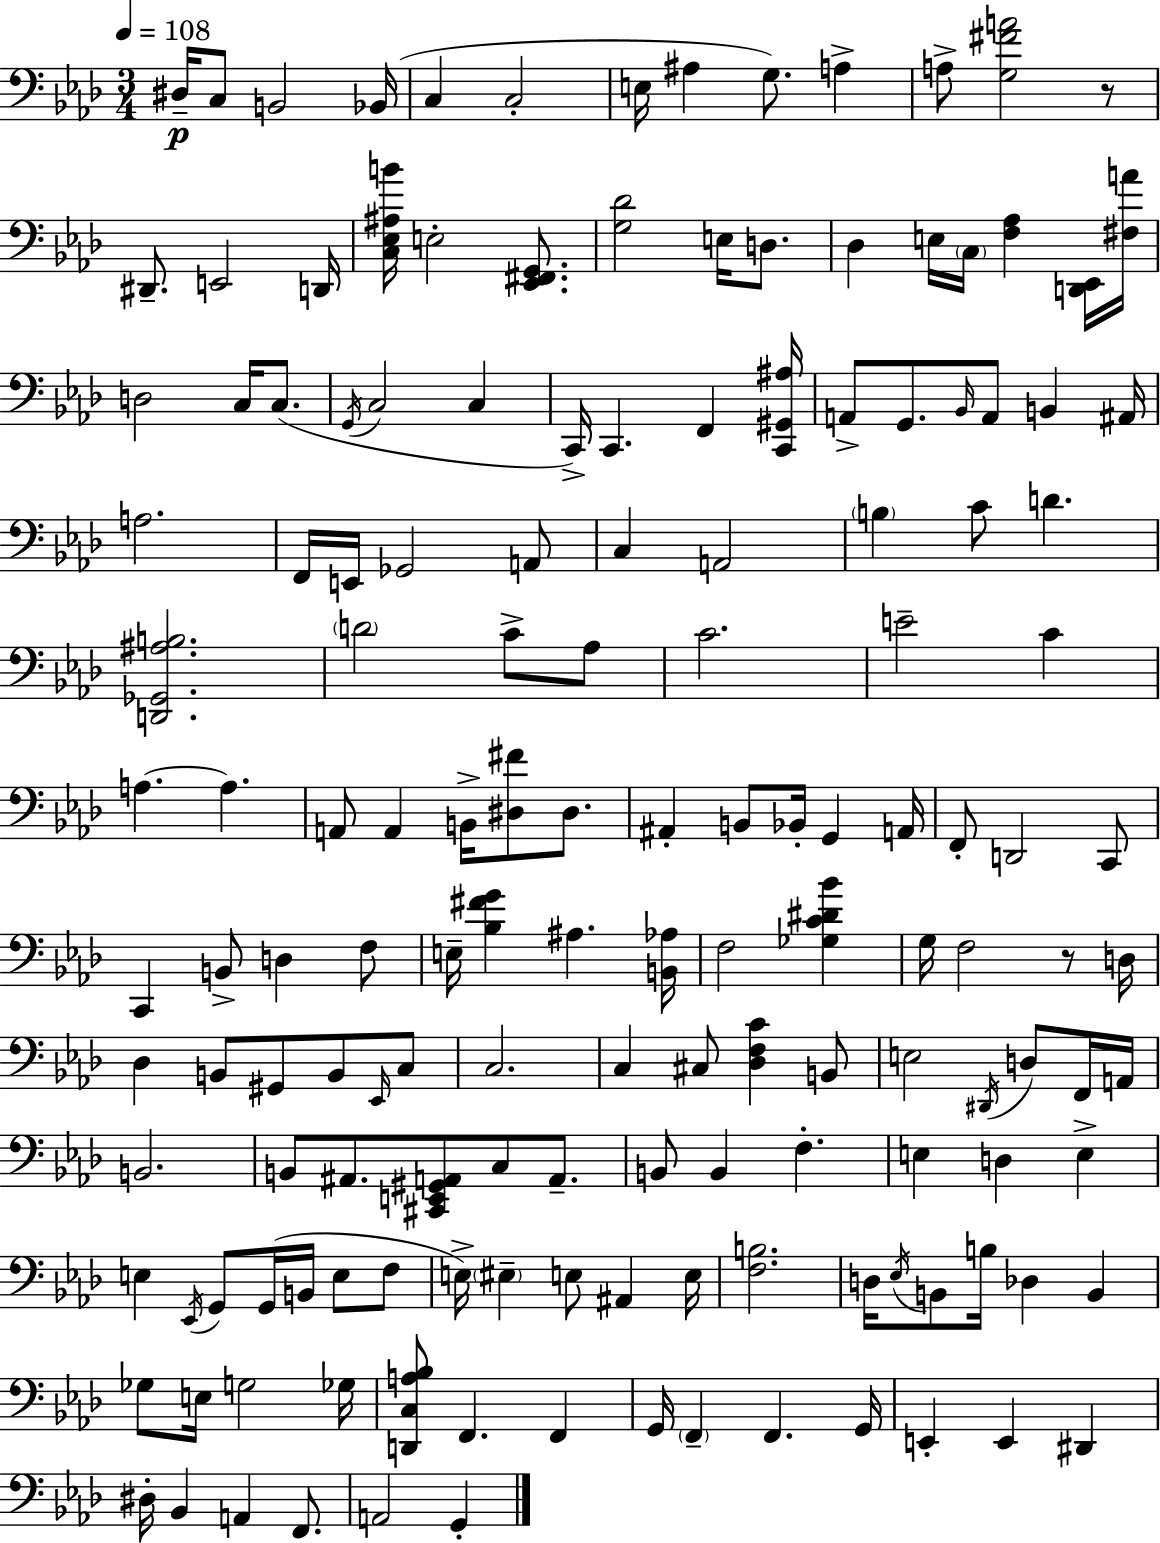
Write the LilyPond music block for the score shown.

{
  \clef bass
  \numericTimeSignature
  \time 3/4
  \key aes \major
  \tempo 4 = 108
  dis16--\p c8 b,2 bes,16( | c4 c2-. | e16 ais4 g8.) a4-> | a8-> <g fis' a'>2 r8 | \break dis,8.-- e,2 d,16 | <c ees ais b'>16 e2-. <ees, fis, g,>8. | <g des'>2 e16 d8. | des4 e16 \parenthesize c16 <f aes>4 <d, ees,>16 <fis a'>16 | \break d2 c16 c8.( | \acciaccatura { g,16 } c2 c4 | c,16->) c,4. f,4 <c, gis, ais>16 | a,8-> g,8. \grace { bes,16 } a,8 b,4 ais,16 | \break a2. | f,16 e,16 ges,2 a,8 | c4 a,2 | \parenthesize b4 c'8 d'4. | \break <d, ges, ais b>2. | \parenthesize d'2 c'8-> aes8 | c'2. | e'2-- c'4 | \break a4.~ a4. | a,8 a,4 b,16-> <dis fis'>8 dis8. | ais,4-. b,8 bes,16-. g,4 a,16 | f,8-. d,2 c,8 | \break c,4 b,8-> d4 f8 | e16-- <bes fis' g'>4 ais4. <b, aes>16 | f2 <ges c' dis' bes'>4 | g16 f2 r8 d16 | \break des4 b,8 gis,8 b,8 \grace { ees,16 } c8 | c2. | c4 cis8 <des f c'>4 b,8 | e2 \acciaccatura { dis,16 } d8 f,16 a,16 | \break b,2. | b,8 ais,8. <cis, e, gis, a,>8 c8 a,8.-- | b,8 b,4 f4.-. | e4 d4 e4-> | \break e4 \acciaccatura { ees,16 } g,8 g,16( b,16 e8 f8 | e16->) \parenthesize eis4-- e8 ais,4 e16 | <f b>2. | d16 \acciaccatura { ees16 } b,8 b16 des4 b,4 | \break ges8 e16 g2 ges16 | <d, c a bes>8 f,4. f,4 | g,16 \parenthesize f,4-- f,4. g,16 | e,4-. e,4 dis,4 | \break dis16-. bes,4 a,4 f,8. | a,2 g,4-. | \bar "|."
}